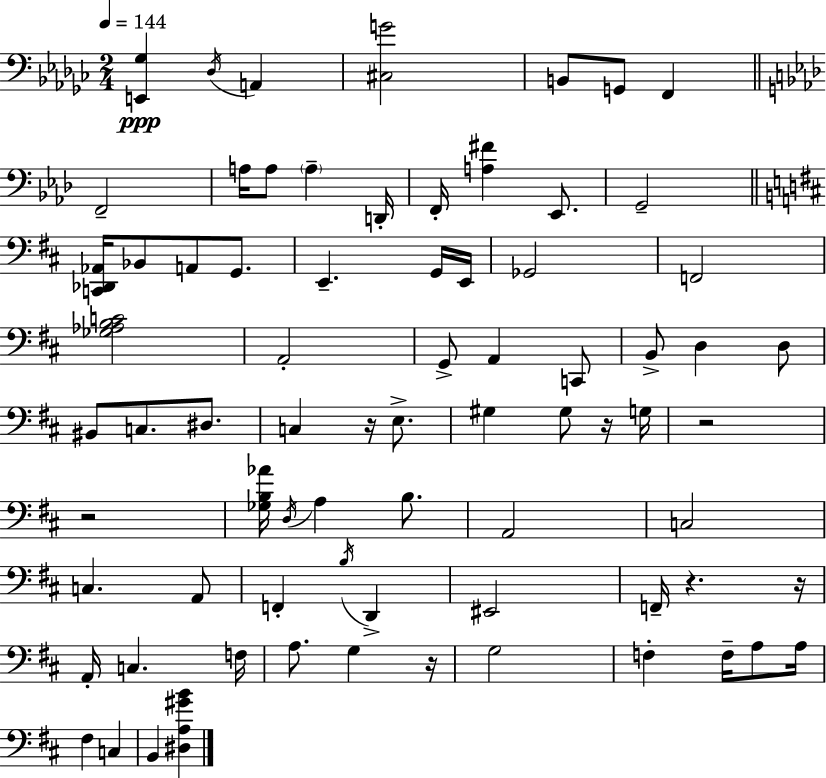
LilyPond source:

{
  \clef bass
  \numericTimeSignature
  \time 2/4
  \key ees \minor
  \tempo 4 = 144
  <e, ges>4\ppp \acciaccatura { des16 } a,4 | <cis g'>2 | b,8 g,8 f,4 | \bar "||" \break \key aes \major f,2-- | a16 a8 \parenthesize a4-- d,16-. | f,16-. <a fis'>4 ees,8. | g,2-- | \break \bar "||" \break \key d \major <c, des, aes,>16 bes,8 a,8 g,8. | e,4.-- g,16 e,16 | ges,2 | f,2 | \break <ges aes b c'>2 | a,2-. | g,8-> a,4 c,8 | b,8-> d4 d8 | \break bis,8 c8. dis8. | c4 r16 e8.-> | gis4 gis8 r16 g16 | r2 | \break r2 | <ges b aes'>16 \acciaccatura { d16 } a4 b8. | a,2 | c2 | \break c4. a,8 | f,4-. \acciaccatura { b16 } d,4-> | eis,2 | f,16-- r4. r16 | \break a,16-. c4. f16 | a8. g4 r16 | g2 | f4-. f16-- a8 a16 | \break fis4 c4 | b,4 <dis a gis' b'>4 | \bar "|."
}